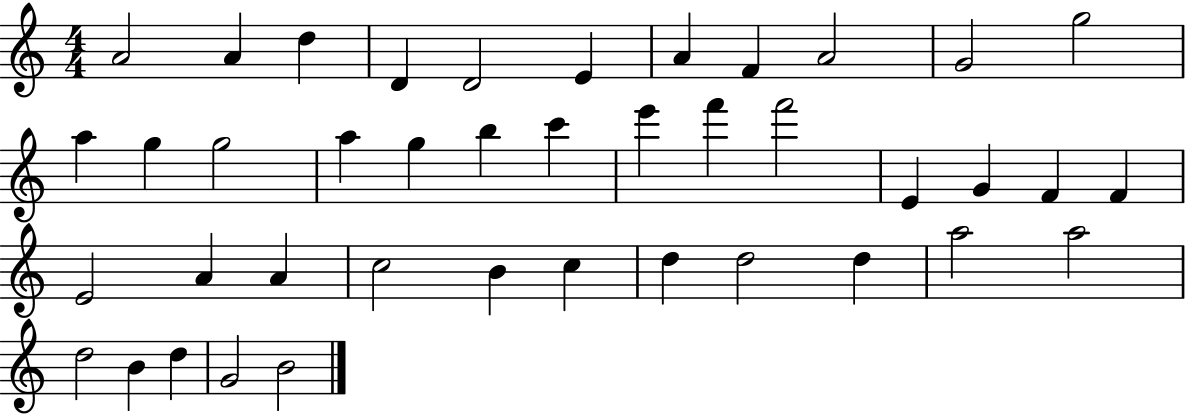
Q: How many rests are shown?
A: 0